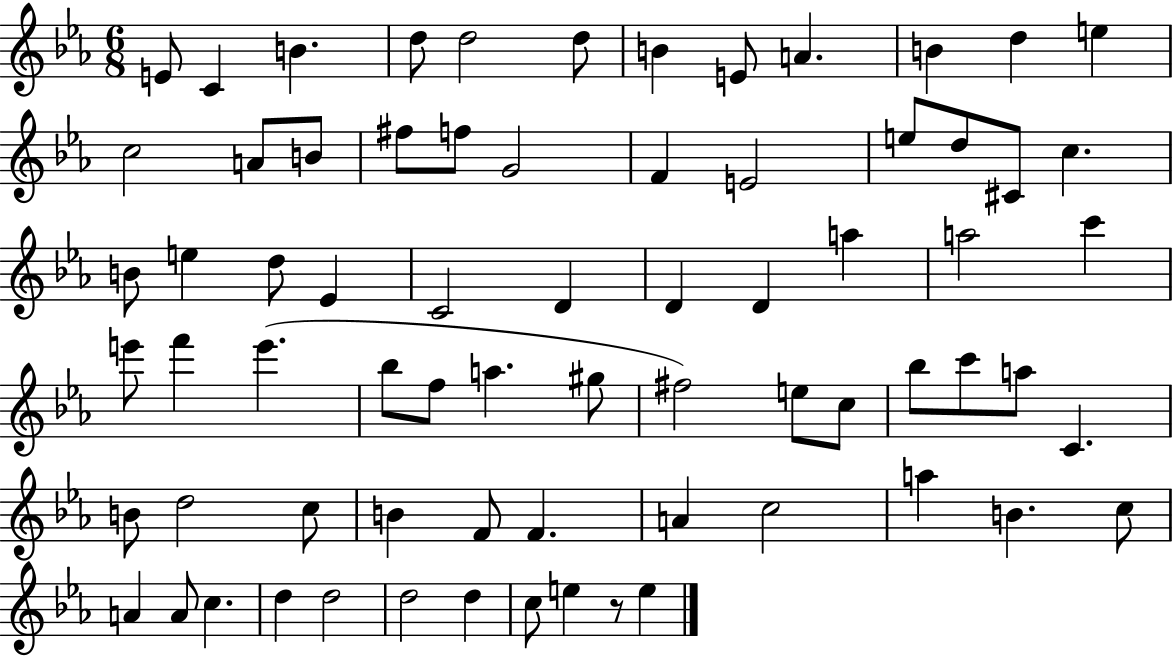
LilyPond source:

{
  \clef treble
  \numericTimeSignature
  \time 6/8
  \key ees \major
  e'8 c'4 b'4. | d''8 d''2 d''8 | b'4 e'8 a'4. | b'4 d''4 e''4 | \break c''2 a'8 b'8 | fis''8 f''8 g'2 | f'4 e'2 | e''8 d''8 cis'8 c''4. | \break b'8 e''4 d''8 ees'4 | c'2 d'4 | d'4 d'4 a''4 | a''2 c'''4 | \break e'''8 f'''4 e'''4.( | bes''8 f''8 a''4. gis''8 | fis''2) e''8 c''8 | bes''8 c'''8 a''8 c'4. | \break b'8 d''2 c''8 | b'4 f'8 f'4. | a'4 c''2 | a''4 b'4. c''8 | \break a'4 a'8 c''4. | d''4 d''2 | d''2 d''4 | c''8 e''4 r8 e''4 | \break \bar "|."
}